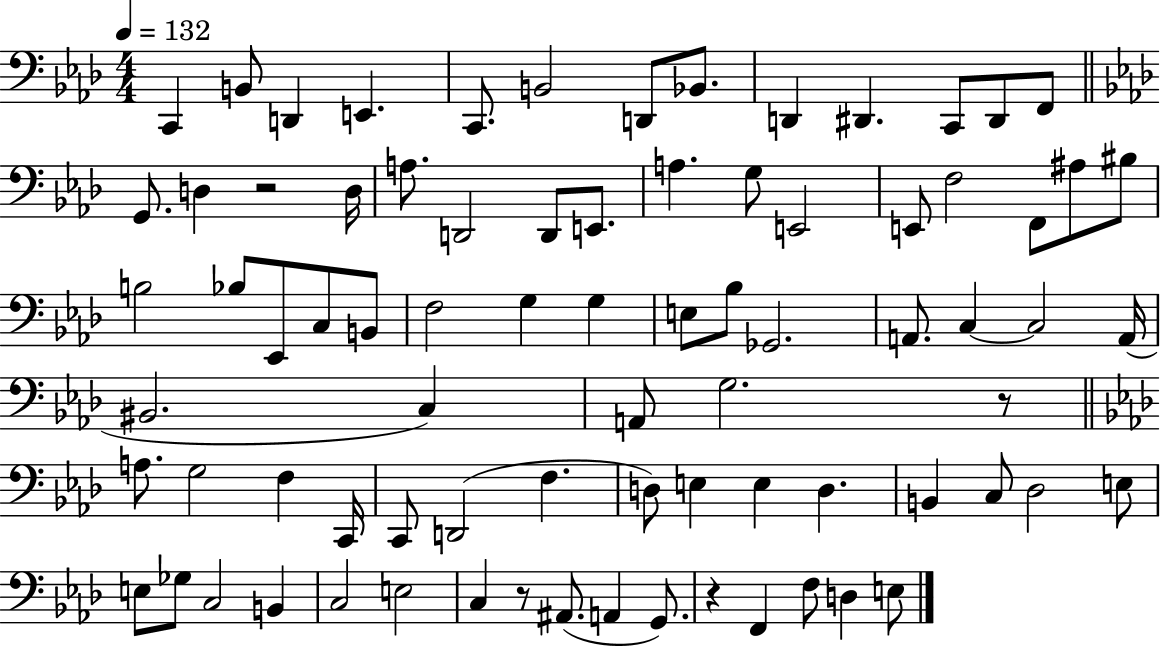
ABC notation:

X:1
T:
M:4/4
L:1/8
Q:1/4=132
K:Ab clef=bass
C,,2 =B,, =D,,2 =E,,3 | C,,3/2 =B,,4 =D,, _B,,3/2 | =D,,2 ^D,,3 C,, ^D,, F,, ||
K:Ab clef=bass
G,,3/2 =D,2 z4 =D,/2 | =A,3/2 =D,,4 =D,, =E,,3/2 | =A,3 G, =E,,4 | =E,, F,4 F,, ^A, ^B, |
=B,4 _B, E,, C, =B,, | F,4 G,2 G,2 | =E, B, _G,,6 | =A,,3/2 C,2- C,4 (=A,,/2 |
^B,,6 C,2) | =A,, G,6 z ||
K:Ab clef=bass
=A,3/2 G,4 F,2 C,,/2 | C,, (=D,,4 F,3 | =D,) =E,2 =E,2 =D,3 | =B,,2 C, D,4 =E, |
=E, _G, C,4 =B,,2 | C,4 =E,4 | C,2 z (^A,,3/2 =A,,2 G,,3/2) | z2 F,,2 F, =D,2 =E, |]